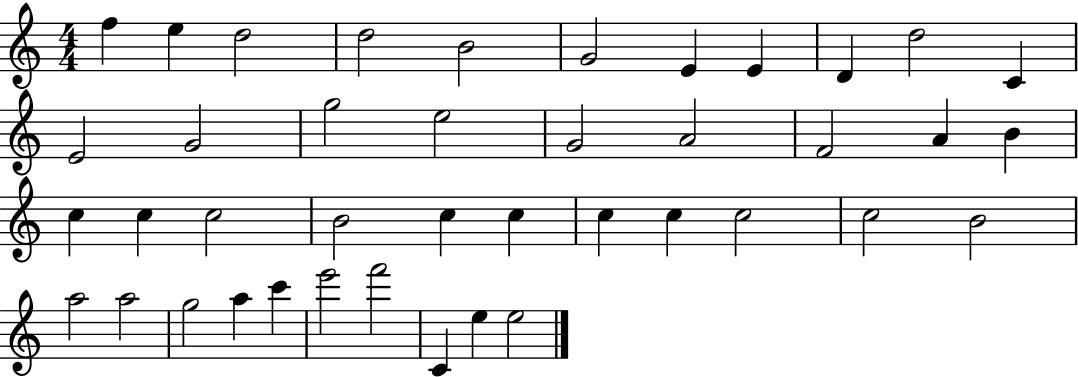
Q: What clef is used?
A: treble